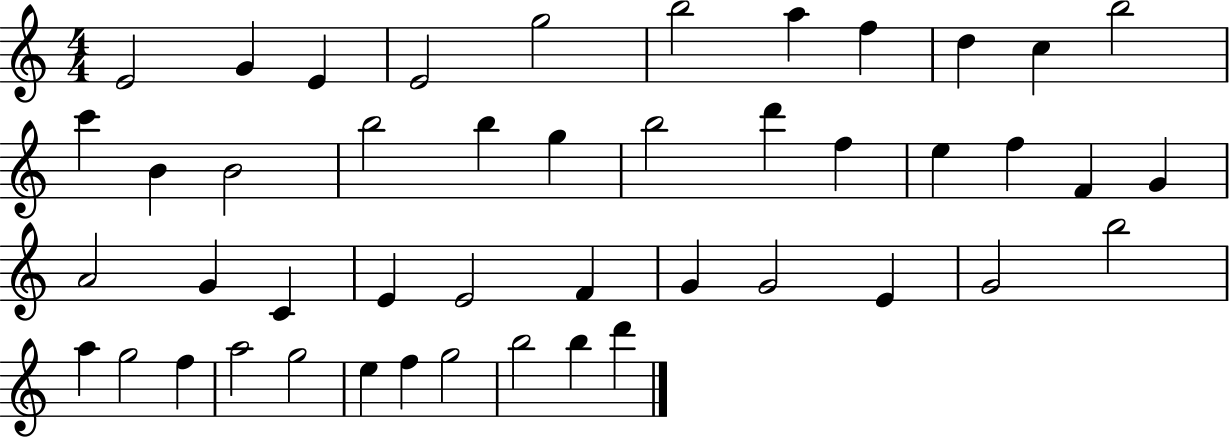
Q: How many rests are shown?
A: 0